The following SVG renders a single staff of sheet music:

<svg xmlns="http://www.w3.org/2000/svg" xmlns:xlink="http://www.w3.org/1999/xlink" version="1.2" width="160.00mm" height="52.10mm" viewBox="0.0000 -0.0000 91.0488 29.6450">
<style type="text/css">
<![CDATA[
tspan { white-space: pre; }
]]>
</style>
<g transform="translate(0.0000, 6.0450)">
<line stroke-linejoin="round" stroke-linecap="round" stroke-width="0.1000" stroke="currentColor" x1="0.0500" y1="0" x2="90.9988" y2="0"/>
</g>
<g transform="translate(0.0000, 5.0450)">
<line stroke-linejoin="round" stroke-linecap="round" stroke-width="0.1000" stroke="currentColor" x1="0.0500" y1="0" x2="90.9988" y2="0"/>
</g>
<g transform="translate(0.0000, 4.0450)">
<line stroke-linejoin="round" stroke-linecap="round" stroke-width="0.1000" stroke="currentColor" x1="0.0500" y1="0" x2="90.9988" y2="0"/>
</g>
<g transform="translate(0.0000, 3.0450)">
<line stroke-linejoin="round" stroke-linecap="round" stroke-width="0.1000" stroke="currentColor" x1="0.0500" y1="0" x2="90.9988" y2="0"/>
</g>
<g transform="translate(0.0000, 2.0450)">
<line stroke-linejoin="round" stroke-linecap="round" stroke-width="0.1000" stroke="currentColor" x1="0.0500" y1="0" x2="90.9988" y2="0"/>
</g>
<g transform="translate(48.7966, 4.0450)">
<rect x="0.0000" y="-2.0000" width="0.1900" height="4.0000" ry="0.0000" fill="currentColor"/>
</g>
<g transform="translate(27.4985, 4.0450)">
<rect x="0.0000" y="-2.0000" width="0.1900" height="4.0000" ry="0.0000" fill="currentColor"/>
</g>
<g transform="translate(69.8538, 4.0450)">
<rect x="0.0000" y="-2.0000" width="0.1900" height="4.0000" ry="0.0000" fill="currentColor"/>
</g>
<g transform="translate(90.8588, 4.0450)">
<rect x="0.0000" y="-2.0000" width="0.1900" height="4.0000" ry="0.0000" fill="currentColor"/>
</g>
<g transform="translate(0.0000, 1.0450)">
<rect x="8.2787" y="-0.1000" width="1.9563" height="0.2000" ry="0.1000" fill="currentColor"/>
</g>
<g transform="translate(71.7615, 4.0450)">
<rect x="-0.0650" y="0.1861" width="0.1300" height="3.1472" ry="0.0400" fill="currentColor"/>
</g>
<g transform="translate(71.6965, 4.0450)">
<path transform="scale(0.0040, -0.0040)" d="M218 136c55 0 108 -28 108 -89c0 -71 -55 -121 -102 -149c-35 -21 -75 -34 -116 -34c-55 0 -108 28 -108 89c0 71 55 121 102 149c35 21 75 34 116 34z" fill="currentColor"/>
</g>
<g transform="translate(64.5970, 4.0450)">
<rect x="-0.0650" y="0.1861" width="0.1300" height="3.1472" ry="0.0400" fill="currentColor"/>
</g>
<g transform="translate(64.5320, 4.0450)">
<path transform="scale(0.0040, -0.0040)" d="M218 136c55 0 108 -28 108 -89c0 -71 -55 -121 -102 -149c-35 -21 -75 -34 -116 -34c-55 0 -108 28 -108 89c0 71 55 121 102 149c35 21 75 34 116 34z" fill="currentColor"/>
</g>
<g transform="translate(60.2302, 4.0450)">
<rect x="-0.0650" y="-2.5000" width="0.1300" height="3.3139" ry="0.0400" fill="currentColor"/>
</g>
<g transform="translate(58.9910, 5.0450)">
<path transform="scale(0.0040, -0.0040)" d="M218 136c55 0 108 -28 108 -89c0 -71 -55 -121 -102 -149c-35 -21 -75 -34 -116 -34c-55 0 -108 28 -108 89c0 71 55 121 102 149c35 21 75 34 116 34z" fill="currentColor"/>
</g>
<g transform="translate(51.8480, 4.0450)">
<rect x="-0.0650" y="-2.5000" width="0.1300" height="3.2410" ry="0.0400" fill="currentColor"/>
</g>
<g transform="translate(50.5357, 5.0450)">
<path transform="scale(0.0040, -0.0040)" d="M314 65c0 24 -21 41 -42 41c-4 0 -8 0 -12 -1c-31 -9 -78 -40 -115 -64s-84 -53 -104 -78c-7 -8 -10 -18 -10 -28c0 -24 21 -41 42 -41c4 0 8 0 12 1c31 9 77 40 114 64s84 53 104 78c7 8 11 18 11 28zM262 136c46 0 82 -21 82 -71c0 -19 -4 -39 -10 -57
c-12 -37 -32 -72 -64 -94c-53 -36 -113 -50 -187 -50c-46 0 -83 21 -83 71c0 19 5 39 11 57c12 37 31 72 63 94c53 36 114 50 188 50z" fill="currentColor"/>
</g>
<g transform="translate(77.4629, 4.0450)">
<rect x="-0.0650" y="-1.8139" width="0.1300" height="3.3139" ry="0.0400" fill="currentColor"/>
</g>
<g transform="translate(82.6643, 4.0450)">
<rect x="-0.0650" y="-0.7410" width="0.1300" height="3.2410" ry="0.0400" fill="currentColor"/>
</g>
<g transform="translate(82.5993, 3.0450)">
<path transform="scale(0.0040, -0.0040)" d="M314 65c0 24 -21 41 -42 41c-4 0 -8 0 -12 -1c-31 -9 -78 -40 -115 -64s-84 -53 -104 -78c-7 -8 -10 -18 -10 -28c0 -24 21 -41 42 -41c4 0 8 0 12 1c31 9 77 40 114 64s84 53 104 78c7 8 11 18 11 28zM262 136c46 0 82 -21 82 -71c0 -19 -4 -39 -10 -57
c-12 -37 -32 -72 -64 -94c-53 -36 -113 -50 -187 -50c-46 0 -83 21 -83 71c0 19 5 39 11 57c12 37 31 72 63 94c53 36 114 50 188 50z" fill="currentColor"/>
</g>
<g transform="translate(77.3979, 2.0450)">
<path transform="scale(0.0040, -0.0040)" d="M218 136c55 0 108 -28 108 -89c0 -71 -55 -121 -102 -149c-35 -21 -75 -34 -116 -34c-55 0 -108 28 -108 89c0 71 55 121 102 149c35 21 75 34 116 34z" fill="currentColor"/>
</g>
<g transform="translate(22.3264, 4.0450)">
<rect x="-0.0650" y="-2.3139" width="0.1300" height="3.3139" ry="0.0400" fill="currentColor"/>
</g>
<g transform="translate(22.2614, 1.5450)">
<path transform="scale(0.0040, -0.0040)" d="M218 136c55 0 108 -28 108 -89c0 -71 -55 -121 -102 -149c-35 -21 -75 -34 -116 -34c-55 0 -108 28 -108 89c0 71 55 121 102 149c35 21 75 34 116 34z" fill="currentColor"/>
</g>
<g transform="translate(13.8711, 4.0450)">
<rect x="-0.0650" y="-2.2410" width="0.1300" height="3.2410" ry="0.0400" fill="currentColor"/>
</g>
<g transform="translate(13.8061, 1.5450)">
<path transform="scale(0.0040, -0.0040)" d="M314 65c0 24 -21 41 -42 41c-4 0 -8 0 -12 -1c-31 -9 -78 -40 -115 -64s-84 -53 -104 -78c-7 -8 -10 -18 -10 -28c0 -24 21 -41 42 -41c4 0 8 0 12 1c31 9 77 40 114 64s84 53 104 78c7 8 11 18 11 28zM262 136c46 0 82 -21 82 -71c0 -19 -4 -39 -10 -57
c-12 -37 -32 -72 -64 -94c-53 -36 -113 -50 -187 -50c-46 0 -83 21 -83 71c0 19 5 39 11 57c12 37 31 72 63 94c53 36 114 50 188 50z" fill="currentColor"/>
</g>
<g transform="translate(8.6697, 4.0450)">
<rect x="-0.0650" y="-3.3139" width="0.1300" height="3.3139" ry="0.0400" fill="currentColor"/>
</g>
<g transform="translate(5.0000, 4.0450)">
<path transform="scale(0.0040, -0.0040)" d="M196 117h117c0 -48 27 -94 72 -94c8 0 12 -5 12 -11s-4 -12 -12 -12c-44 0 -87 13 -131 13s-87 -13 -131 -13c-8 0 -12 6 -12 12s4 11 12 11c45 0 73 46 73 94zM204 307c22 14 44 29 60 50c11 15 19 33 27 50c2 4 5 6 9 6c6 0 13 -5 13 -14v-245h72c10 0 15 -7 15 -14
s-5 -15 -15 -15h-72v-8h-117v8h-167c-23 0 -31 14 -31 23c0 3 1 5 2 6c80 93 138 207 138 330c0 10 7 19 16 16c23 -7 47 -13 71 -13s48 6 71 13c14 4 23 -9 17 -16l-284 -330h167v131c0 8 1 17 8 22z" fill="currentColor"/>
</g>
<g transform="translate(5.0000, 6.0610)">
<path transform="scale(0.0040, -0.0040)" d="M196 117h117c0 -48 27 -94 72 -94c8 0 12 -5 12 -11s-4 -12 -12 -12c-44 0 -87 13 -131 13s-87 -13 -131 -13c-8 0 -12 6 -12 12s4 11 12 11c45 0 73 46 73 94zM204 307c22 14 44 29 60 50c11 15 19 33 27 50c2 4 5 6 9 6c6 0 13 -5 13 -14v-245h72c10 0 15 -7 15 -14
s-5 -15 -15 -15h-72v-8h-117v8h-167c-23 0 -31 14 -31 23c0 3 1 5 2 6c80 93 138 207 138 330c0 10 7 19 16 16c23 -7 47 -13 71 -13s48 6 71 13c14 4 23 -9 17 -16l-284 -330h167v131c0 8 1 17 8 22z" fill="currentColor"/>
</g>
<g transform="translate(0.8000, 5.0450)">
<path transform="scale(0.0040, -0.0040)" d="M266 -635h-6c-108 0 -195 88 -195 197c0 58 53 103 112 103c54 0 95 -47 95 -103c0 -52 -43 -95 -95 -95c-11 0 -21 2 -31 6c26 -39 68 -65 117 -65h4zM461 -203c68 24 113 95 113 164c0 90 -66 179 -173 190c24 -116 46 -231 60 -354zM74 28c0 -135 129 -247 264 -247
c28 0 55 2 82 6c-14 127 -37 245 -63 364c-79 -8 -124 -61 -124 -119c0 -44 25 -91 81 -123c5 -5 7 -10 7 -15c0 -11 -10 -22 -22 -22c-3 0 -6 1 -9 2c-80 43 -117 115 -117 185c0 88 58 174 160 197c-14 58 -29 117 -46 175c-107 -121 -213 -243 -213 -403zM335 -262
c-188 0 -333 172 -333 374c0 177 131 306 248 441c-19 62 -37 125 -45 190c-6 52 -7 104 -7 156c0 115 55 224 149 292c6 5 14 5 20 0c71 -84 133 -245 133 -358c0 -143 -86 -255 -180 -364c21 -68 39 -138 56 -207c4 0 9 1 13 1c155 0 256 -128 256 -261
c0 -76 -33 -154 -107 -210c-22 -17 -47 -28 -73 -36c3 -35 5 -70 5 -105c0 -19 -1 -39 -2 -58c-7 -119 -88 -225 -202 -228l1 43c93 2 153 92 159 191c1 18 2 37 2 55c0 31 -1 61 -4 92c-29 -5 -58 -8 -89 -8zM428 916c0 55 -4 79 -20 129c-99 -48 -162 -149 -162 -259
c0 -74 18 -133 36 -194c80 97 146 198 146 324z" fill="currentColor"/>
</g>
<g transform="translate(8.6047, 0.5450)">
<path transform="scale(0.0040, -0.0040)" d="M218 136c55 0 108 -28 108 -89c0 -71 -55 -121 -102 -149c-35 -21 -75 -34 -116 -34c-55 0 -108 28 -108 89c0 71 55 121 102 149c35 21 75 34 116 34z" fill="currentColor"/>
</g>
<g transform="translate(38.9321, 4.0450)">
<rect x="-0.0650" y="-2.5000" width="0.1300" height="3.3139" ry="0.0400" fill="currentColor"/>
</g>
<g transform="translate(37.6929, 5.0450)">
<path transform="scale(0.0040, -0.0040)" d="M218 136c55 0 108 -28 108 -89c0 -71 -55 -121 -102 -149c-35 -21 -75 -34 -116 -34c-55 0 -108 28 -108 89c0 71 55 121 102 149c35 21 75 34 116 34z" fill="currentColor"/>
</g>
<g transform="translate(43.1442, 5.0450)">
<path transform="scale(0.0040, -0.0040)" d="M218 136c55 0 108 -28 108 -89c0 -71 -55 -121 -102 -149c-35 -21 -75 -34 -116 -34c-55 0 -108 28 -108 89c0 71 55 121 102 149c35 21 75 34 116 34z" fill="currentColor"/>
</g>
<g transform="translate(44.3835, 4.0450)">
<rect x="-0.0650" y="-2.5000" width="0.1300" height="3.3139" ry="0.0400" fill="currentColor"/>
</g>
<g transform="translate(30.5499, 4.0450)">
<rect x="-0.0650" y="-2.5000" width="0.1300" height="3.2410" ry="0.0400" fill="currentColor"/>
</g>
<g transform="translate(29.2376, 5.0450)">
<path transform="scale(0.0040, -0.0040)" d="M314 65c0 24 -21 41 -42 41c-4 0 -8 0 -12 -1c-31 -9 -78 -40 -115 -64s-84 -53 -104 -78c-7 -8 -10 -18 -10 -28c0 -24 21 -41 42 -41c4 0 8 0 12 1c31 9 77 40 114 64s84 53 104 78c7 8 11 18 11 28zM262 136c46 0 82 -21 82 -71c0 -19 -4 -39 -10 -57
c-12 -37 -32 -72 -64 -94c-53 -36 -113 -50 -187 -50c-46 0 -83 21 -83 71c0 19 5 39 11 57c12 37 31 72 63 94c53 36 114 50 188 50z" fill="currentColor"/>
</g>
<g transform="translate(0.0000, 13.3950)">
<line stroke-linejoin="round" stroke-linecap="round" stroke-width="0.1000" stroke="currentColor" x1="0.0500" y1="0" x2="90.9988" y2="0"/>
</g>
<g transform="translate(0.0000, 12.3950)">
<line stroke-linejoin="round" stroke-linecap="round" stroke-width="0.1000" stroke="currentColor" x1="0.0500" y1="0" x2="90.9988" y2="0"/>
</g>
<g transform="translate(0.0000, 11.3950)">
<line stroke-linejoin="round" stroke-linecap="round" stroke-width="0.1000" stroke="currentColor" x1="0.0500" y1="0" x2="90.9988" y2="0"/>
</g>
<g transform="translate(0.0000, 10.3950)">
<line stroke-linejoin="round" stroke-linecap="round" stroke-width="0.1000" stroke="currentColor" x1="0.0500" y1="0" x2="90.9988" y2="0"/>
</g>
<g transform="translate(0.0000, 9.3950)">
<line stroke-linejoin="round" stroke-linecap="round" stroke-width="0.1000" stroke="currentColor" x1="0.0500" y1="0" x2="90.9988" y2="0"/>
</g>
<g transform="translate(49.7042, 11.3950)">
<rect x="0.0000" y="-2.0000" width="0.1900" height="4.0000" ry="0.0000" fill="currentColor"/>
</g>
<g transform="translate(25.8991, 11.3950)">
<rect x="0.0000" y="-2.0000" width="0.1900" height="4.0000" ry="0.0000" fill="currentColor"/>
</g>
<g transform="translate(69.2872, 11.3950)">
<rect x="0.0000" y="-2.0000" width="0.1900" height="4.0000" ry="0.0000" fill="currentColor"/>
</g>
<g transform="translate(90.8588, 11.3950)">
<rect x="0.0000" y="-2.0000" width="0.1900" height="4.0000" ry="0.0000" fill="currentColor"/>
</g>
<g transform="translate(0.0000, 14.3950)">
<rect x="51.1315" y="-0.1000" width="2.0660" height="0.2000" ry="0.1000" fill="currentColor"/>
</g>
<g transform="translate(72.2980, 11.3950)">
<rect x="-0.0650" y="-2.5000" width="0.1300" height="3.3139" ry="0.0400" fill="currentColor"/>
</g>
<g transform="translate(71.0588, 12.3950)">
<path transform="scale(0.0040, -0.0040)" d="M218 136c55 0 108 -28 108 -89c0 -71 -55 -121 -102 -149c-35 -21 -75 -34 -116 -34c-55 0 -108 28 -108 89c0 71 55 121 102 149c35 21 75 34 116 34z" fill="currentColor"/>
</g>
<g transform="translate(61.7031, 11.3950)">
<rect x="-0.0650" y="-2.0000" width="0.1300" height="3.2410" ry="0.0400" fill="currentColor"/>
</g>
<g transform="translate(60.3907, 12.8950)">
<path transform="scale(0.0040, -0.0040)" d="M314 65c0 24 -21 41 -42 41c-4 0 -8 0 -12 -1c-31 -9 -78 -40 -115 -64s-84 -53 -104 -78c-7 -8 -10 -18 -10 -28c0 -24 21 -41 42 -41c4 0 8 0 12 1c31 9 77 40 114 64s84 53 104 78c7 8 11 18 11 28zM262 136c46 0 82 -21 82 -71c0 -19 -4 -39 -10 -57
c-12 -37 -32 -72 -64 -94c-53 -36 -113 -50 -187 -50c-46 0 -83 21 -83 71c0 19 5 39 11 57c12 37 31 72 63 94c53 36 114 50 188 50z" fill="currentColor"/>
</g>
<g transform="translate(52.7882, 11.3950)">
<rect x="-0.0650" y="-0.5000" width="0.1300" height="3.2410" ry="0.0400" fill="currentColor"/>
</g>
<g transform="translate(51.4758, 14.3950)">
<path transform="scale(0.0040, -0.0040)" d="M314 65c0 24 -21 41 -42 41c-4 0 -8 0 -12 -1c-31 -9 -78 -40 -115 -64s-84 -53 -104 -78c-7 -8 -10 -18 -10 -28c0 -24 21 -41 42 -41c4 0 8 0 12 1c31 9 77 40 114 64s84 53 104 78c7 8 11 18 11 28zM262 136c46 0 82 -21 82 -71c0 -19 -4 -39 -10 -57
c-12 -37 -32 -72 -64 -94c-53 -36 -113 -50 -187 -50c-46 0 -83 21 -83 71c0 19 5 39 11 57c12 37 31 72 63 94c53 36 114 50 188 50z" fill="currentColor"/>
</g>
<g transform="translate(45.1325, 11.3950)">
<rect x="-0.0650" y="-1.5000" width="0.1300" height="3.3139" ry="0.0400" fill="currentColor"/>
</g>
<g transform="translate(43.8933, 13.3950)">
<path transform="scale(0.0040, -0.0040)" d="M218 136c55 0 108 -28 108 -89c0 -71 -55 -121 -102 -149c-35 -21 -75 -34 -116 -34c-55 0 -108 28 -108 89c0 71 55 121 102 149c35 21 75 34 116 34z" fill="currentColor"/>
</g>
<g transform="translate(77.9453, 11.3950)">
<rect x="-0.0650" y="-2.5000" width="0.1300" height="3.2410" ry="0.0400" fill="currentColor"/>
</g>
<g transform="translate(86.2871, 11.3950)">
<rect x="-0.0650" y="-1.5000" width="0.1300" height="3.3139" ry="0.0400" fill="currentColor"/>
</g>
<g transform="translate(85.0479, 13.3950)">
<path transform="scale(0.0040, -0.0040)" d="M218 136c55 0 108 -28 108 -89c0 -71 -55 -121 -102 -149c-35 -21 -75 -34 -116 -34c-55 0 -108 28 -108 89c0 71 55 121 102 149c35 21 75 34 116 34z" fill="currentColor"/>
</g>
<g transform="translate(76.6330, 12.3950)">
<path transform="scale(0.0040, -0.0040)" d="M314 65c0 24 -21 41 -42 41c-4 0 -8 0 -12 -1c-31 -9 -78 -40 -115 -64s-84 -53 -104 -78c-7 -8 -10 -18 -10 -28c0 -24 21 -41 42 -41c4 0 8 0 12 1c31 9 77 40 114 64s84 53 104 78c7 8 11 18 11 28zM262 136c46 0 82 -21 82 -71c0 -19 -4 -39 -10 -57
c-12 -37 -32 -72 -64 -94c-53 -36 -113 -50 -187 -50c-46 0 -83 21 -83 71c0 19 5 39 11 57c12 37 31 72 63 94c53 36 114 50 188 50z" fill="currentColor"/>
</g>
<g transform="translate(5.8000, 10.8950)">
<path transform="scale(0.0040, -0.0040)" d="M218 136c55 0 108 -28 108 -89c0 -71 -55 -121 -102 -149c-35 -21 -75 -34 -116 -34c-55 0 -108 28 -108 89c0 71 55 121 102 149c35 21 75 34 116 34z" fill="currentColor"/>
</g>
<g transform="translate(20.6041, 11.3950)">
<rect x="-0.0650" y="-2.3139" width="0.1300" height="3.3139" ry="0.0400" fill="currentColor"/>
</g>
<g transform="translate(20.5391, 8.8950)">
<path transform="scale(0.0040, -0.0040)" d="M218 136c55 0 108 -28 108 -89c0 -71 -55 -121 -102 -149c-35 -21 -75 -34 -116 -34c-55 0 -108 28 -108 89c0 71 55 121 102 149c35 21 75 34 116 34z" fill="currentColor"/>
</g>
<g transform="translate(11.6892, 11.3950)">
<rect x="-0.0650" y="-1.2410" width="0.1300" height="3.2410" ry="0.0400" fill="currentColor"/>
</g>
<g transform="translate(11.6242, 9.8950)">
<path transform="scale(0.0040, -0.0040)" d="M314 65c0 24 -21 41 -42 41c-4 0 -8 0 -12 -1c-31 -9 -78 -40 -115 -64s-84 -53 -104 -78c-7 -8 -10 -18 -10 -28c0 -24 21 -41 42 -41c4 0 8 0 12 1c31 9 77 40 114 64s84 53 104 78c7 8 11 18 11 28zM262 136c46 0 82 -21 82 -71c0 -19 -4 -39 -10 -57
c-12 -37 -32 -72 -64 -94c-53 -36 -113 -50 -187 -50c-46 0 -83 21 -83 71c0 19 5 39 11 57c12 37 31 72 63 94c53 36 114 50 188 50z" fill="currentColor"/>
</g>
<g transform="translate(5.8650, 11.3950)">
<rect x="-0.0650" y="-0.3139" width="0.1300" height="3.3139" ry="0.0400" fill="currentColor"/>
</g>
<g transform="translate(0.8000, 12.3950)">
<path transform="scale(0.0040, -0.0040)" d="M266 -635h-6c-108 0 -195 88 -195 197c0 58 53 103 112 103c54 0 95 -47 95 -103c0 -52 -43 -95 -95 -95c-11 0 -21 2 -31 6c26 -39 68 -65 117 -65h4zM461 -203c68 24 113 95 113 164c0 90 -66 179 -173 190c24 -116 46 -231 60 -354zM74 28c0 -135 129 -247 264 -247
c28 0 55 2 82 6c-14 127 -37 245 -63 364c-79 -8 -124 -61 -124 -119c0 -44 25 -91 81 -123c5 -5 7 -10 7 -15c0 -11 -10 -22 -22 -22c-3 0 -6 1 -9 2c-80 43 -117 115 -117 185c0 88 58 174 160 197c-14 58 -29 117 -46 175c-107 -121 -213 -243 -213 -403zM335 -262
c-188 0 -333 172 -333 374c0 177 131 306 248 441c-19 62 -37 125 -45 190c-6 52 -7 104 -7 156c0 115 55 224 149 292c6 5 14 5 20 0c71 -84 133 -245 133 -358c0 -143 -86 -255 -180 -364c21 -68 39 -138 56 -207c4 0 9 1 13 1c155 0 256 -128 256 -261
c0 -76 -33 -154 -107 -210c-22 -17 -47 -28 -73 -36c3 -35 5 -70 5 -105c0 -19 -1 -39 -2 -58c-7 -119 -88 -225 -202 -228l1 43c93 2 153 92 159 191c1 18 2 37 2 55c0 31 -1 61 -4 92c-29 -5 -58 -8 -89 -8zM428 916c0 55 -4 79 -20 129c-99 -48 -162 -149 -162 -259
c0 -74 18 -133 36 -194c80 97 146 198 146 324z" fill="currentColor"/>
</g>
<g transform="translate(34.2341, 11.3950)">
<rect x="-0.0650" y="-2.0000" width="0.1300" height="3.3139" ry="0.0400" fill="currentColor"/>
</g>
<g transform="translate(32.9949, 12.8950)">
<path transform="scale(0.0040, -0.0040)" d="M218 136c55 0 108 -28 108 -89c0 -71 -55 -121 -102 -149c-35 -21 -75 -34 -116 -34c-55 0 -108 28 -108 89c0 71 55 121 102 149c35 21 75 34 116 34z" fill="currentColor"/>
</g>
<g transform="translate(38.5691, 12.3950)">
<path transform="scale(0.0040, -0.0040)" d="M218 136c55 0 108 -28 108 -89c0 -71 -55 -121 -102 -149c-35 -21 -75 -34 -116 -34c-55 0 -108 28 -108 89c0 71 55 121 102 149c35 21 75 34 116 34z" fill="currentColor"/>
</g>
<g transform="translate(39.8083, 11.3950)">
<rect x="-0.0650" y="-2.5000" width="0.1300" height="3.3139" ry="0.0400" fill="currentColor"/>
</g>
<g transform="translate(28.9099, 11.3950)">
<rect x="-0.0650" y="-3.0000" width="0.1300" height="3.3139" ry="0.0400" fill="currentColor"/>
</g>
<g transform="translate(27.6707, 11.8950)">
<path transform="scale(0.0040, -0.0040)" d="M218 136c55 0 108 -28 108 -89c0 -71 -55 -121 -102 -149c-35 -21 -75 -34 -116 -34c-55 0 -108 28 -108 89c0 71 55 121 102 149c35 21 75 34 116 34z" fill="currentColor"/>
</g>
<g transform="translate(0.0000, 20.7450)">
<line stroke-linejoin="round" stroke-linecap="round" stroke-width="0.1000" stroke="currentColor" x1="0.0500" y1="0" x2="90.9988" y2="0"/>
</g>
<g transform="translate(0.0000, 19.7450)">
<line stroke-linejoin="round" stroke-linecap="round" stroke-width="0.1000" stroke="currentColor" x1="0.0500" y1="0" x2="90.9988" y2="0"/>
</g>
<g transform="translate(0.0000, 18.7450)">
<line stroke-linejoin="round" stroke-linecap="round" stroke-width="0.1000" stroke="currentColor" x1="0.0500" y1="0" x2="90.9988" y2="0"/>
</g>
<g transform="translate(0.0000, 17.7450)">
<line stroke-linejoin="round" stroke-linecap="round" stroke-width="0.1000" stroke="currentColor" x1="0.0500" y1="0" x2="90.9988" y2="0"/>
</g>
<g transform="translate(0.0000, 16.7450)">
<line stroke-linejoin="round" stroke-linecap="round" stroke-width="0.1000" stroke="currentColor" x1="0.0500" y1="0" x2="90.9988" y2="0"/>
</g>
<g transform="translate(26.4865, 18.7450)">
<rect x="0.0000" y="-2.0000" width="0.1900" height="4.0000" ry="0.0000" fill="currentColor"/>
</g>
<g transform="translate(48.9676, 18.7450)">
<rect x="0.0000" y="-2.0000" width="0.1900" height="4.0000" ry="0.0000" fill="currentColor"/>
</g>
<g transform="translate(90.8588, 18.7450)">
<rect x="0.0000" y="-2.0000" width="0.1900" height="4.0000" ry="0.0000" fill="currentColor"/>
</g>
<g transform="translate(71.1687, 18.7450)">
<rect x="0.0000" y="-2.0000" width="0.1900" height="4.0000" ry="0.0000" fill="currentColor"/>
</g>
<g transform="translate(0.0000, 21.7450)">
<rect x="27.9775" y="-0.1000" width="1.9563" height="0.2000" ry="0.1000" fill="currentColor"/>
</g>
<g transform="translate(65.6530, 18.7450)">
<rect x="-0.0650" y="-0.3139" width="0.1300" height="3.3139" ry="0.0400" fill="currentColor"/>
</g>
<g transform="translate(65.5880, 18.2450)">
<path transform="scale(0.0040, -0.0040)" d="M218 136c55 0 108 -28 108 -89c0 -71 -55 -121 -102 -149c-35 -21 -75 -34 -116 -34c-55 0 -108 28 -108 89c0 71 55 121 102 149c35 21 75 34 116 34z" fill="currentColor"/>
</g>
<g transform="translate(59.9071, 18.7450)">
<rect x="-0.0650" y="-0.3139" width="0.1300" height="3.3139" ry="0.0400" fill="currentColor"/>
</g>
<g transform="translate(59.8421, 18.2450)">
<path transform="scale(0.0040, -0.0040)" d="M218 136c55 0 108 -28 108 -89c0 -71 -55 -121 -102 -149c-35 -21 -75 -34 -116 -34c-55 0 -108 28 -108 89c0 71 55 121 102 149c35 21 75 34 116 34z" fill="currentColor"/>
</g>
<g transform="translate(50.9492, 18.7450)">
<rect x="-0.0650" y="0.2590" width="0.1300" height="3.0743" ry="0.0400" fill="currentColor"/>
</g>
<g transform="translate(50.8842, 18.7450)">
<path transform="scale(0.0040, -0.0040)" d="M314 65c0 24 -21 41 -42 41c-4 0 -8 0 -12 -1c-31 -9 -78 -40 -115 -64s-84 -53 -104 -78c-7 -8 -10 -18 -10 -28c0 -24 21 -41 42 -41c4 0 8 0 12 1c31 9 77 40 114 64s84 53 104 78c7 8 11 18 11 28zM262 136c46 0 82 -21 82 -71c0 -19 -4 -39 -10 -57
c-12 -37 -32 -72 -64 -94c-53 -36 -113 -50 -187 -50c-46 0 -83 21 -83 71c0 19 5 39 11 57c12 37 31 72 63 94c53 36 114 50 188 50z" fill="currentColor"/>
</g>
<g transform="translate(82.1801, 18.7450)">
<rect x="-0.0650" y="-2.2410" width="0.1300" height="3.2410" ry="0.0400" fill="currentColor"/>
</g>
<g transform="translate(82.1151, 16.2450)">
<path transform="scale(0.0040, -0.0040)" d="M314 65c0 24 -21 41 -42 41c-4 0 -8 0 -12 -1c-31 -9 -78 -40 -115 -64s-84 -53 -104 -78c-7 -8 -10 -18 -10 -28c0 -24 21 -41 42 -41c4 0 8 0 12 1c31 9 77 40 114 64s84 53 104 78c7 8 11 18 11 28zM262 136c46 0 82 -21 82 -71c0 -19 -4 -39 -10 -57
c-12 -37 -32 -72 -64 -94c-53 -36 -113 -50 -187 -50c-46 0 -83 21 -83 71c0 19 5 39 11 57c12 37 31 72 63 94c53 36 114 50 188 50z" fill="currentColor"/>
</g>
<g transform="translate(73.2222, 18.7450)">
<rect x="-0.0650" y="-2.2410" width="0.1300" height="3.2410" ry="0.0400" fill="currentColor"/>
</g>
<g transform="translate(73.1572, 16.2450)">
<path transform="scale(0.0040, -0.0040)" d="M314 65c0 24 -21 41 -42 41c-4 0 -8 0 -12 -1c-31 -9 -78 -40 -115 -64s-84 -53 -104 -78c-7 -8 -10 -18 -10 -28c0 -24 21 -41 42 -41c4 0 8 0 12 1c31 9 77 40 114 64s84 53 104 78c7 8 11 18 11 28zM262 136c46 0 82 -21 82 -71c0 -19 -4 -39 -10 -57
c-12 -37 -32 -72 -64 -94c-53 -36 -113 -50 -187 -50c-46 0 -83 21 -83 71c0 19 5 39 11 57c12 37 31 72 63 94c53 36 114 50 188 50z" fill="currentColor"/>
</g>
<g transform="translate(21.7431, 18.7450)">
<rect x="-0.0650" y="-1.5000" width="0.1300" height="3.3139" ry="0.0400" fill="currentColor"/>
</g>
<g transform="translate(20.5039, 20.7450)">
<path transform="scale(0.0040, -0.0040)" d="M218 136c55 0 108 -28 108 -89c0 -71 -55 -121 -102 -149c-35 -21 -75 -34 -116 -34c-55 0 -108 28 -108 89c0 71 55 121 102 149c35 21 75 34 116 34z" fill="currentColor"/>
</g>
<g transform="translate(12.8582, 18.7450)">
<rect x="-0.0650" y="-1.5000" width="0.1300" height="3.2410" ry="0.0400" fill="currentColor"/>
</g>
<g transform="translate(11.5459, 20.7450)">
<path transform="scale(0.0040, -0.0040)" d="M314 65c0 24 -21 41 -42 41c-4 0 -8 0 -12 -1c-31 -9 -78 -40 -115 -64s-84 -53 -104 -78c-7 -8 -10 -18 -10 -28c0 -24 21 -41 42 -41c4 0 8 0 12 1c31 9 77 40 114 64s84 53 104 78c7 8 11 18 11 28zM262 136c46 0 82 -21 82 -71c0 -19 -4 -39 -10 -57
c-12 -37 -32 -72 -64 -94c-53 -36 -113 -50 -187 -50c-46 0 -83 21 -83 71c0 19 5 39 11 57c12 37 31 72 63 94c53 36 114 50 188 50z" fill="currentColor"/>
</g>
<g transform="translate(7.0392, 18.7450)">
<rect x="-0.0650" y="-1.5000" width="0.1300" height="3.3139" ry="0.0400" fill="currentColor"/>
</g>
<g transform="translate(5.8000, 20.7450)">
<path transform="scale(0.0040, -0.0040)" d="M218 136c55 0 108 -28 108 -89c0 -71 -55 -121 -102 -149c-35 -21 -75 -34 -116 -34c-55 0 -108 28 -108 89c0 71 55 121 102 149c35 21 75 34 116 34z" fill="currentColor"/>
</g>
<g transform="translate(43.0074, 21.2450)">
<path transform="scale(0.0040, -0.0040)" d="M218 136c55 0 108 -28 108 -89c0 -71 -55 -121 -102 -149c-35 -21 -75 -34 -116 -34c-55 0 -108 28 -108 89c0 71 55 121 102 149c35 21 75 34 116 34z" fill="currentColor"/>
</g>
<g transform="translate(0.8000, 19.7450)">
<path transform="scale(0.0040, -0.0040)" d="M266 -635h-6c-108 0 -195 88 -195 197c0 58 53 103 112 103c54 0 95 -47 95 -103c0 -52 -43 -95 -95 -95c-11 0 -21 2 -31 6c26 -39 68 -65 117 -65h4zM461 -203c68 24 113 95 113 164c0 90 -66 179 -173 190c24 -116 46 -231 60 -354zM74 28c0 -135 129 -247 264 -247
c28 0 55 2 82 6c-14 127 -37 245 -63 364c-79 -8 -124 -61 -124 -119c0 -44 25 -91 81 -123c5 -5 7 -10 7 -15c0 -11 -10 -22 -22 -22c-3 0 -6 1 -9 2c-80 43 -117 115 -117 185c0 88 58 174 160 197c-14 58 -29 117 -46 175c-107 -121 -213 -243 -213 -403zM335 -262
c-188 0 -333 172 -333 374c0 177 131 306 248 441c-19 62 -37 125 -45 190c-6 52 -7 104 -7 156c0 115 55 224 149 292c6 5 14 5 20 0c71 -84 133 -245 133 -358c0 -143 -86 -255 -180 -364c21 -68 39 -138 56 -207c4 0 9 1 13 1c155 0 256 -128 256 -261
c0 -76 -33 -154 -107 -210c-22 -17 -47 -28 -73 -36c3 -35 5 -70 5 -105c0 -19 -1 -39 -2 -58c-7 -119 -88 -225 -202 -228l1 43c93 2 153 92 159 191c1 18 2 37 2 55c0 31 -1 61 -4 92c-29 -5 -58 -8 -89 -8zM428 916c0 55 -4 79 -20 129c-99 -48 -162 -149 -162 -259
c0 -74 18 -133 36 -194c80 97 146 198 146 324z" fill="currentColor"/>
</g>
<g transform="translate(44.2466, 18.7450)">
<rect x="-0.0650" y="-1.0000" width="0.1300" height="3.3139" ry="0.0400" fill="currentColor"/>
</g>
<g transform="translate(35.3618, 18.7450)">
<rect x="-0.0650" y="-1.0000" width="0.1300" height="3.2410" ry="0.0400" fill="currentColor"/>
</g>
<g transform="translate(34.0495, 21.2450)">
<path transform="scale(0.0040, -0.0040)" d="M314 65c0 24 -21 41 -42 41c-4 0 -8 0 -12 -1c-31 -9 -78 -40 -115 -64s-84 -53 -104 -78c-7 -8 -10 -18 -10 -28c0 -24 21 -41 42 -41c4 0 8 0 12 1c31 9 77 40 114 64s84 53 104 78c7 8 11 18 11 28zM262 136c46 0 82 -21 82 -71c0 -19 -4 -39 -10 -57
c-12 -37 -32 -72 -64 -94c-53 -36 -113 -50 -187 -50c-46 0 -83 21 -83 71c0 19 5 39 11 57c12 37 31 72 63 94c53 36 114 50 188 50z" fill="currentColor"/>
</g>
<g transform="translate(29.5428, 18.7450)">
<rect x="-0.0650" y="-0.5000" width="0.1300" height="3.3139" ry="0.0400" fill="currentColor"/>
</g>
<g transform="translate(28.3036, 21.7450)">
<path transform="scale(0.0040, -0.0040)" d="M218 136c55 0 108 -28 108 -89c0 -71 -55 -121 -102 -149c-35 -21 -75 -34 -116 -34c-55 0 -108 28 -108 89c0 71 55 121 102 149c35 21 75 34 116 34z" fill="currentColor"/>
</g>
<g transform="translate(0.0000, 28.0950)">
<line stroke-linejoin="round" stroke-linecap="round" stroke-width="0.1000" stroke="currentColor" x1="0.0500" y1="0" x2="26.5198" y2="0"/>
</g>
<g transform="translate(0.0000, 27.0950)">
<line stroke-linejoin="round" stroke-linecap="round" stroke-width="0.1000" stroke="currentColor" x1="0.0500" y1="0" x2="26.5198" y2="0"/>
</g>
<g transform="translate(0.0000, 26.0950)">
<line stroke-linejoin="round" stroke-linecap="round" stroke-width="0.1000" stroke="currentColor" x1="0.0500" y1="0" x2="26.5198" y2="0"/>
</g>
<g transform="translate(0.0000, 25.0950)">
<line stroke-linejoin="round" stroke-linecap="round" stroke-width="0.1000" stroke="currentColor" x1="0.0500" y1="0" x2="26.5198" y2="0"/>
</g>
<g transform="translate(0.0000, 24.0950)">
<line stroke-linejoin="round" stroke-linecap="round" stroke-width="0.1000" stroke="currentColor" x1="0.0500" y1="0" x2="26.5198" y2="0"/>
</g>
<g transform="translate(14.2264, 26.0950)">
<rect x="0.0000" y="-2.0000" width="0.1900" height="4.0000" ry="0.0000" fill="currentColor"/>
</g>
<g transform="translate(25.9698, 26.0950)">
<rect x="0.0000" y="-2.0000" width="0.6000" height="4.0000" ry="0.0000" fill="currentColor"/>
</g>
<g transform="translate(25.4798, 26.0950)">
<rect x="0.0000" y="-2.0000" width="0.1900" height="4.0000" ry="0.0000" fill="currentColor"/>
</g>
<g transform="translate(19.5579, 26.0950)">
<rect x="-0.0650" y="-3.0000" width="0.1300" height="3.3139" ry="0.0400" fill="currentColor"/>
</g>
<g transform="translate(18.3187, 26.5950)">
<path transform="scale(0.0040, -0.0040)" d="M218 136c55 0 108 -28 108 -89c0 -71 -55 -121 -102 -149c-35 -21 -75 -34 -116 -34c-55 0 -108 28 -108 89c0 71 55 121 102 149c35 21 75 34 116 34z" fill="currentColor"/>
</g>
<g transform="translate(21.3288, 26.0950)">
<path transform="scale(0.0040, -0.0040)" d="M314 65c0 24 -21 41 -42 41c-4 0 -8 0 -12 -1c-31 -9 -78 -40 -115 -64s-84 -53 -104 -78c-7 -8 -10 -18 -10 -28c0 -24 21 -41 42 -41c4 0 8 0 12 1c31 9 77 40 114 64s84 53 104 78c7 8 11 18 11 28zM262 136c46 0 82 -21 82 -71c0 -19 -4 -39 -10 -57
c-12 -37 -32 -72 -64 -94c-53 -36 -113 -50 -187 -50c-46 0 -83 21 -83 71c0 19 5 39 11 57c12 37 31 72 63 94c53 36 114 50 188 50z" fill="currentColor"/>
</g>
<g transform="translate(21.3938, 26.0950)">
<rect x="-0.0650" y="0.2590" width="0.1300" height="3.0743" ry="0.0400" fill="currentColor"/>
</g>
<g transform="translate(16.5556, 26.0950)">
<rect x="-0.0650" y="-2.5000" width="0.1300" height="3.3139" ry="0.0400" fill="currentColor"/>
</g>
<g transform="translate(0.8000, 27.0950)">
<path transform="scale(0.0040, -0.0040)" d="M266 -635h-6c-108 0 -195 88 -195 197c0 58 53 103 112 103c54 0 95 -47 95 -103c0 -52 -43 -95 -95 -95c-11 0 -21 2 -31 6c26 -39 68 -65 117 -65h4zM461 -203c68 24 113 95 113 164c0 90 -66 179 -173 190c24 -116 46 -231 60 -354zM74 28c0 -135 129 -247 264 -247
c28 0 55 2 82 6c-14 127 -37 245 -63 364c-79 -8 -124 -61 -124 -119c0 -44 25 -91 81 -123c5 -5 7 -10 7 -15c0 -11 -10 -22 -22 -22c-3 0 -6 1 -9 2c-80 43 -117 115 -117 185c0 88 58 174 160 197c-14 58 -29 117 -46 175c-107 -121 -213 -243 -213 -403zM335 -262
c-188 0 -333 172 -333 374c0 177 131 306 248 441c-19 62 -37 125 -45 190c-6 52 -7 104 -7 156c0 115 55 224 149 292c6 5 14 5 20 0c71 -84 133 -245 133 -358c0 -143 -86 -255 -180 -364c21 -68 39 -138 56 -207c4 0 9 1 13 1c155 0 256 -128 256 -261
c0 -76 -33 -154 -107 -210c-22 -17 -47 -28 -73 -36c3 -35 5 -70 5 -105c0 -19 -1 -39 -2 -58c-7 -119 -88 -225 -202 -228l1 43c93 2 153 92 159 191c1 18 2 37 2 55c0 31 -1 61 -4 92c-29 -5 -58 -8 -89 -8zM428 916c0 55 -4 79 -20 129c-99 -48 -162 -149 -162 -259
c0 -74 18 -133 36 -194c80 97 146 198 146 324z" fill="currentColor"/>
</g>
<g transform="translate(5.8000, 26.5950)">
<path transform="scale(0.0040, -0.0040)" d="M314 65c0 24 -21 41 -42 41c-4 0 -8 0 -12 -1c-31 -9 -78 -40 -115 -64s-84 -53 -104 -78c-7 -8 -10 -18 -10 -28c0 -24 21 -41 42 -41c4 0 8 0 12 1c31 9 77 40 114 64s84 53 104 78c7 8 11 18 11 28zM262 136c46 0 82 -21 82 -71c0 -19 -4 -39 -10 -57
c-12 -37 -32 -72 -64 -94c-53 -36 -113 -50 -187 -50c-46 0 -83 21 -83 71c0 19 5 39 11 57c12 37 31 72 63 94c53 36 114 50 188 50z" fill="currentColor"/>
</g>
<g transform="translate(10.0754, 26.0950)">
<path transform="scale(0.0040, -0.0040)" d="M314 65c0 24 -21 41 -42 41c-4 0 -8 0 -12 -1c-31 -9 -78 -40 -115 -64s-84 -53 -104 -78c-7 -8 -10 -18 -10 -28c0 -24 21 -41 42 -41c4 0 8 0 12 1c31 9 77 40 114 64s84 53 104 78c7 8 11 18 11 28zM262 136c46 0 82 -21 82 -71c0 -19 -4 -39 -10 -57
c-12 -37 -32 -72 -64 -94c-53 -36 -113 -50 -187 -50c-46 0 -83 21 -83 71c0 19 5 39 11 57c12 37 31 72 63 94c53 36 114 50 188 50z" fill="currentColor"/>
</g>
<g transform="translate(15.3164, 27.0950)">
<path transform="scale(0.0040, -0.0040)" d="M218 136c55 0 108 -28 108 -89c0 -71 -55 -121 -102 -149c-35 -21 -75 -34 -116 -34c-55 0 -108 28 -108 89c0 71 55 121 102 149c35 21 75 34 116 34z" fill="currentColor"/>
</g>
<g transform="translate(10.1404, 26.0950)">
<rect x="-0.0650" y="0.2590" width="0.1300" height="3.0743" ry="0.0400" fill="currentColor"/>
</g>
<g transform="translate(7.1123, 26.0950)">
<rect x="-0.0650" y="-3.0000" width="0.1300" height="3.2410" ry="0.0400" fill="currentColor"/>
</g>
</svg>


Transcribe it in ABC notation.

X:1
T:
M:4/4
L:1/8
K:C
b2 g4 g2 | G4 G2 G2 | G4 G2 B2 | B2 f2 d4 |
c2 e4 g2 | A2 F2 G2 E2 | C4 F4 | G2 G4 E2 |
E2 E4 E2 | C2 D4 D2 | B4 c2 c2 | g4 g4 |
A4 B4 | G2 A2 B4 |]